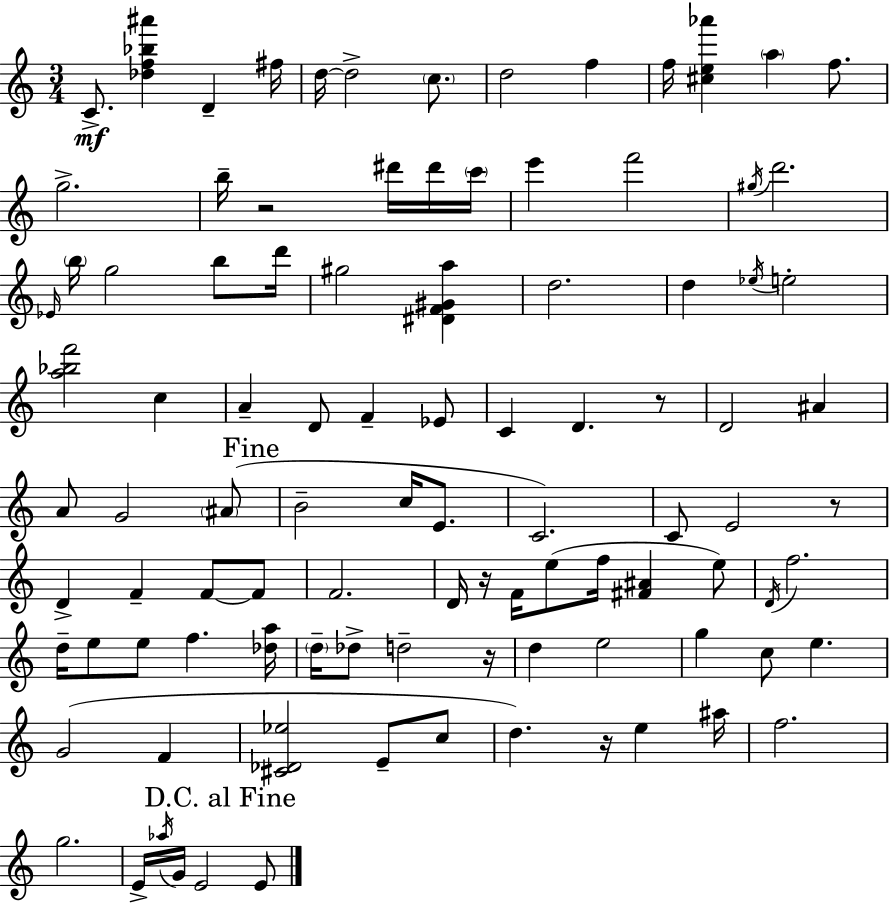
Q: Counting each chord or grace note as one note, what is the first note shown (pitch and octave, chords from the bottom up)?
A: C4